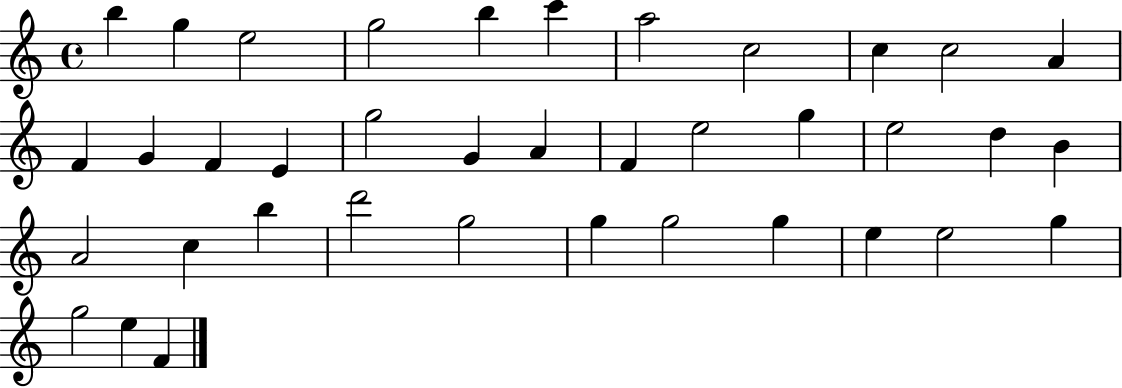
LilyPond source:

{
  \clef treble
  \time 4/4
  \defaultTimeSignature
  \key c \major
  b''4 g''4 e''2 | g''2 b''4 c'''4 | a''2 c''2 | c''4 c''2 a'4 | \break f'4 g'4 f'4 e'4 | g''2 g'4 a'4 | f'4 e''2 g''4 | e''2 d''4 b'4 | \break a'2 c''4 b''4 | d'''2 g''2 | g''4 g''2 g''4 | e''4 e''2 g''4 | \break g''2 e''4 f'4 | \bar "|."
}